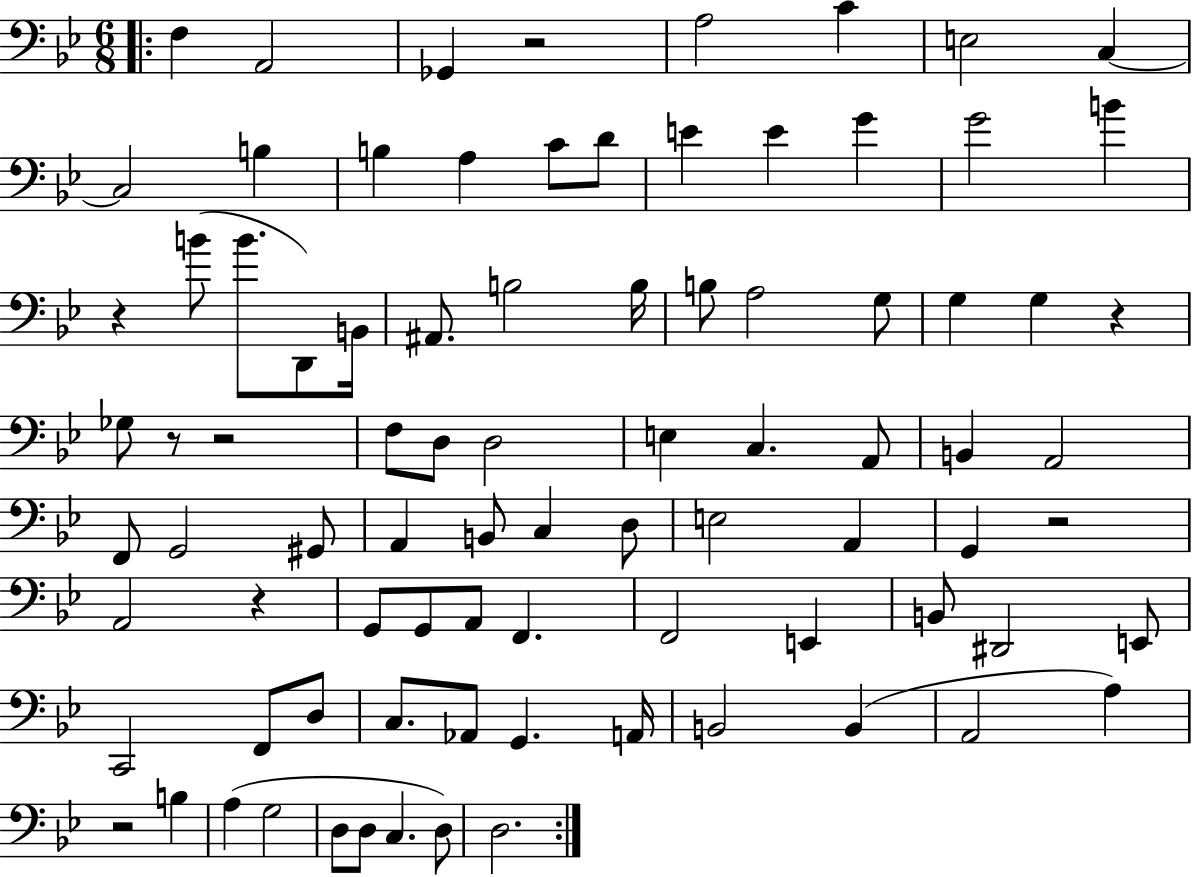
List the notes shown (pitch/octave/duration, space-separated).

F3/q A2/h Gb2/q R/h A3/h C4/q E3/h C3/q C3/h B3/q B3/q A3/q C4/e D4/e E4/q E4/q G4/q G4/h B4/q R/q B4/e B4/e. D2/e B2/s A#2/e. B3/h B3/s B3/e A3/h G3/e G3/q G3/q R/q Gb3/e R/e R/h F3/e D3/e D3/h E3/q C3/q. A2/e B2/q A2/h F2/e G2/h G#2/e A2/q B2/e C3/q D3/e E3/h A2/q G2/q R/h A2/h R/q G2/e G2/e A2/e F2/q. F2/h E2/q B2/e D#2/h E2/e C2/h F2/e D3/e C3/e. Ab2/e G2/q. A2/s B2/h B2/q A2/h A3/q R/h B3/q A3/q G3/h D3/e D3/e C3/q. D3/e D3/h.